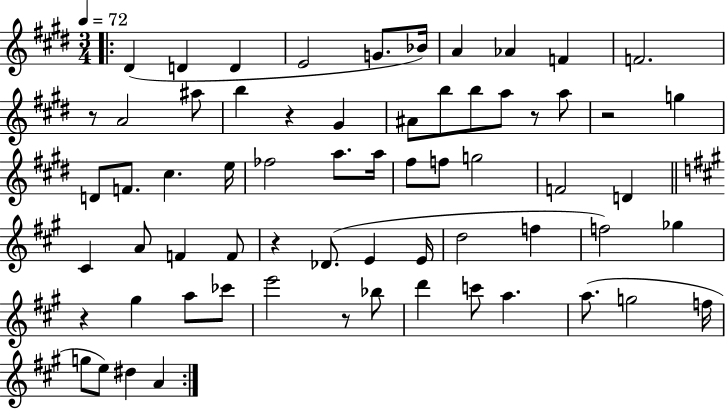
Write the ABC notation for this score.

X:1
T:
M:3/4
L:1/8
Q:1/4=72
K:E
|: (D2 =D2 =D2 | E4 =G3/2 _B/2) | A2 _A2 =F2 | =F6 |
z A4 ^a | b2 z2 G2 | ^A b b =a z =a | z4 =g2 |
=D =F3/2 c3 e/2 | _f4 a3/2 a/2 | f =f =g4 | =F4 =D2 ||
K:A
C2 A =F2 =F | z2 (_D3/2 E2 E/2 | d4 =f2 | =f4) _g2 |
z2 g2 a _c' | e'4 z _b | d'2 =c' a3 | (a3/2 =g4 =f/2 |
=g e) ^d2 A2 :|